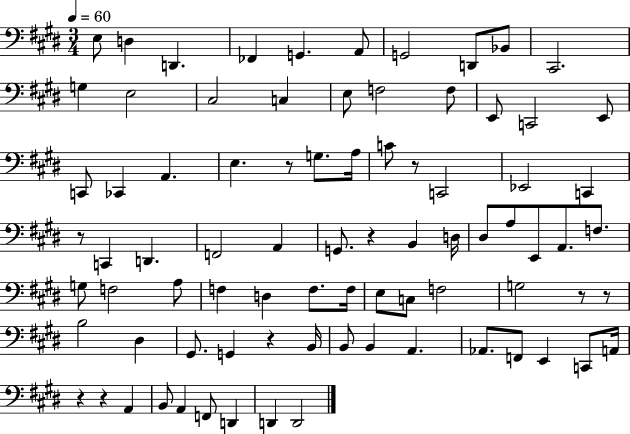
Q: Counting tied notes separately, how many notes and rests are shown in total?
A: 82